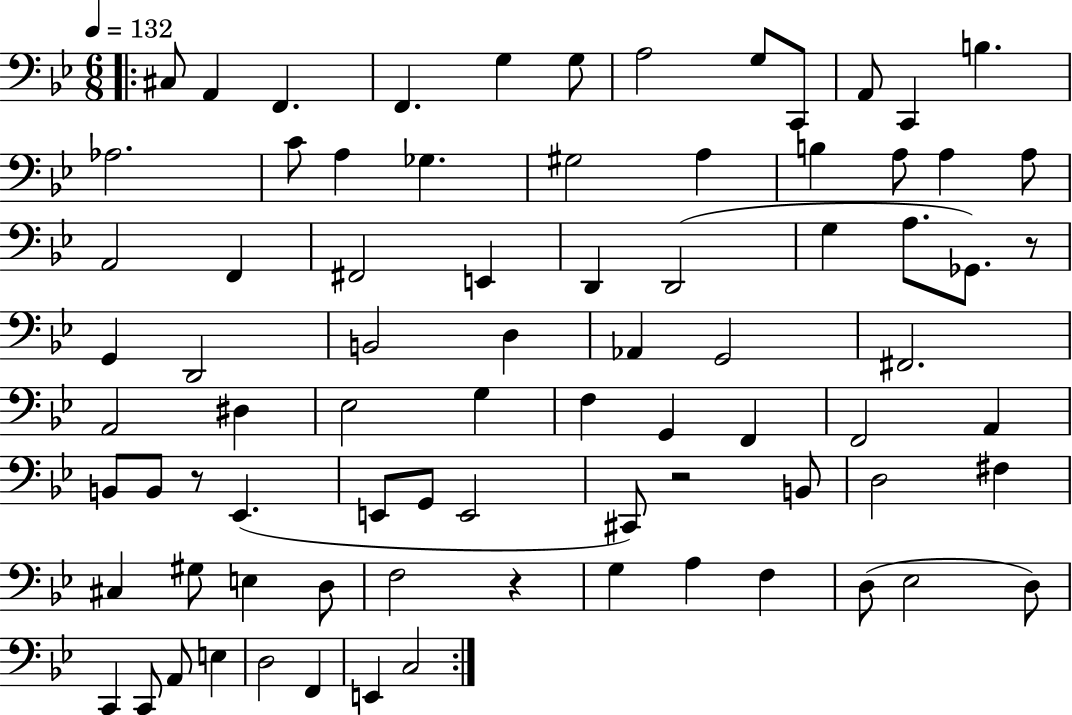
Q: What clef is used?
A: bass